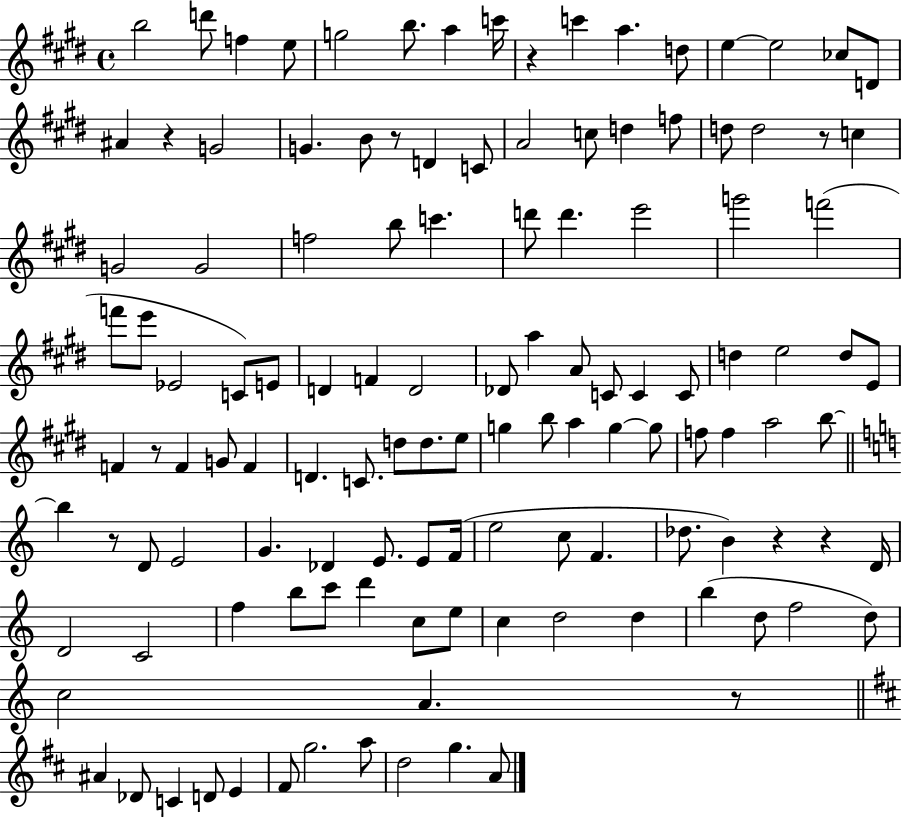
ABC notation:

X:1
T:
M:C
L:1/8
K:E
b4 =d' =f2 e | =g4 b3/2 a2 =c'/2 | z2 =c'2 a3 =d | e2- e4 _c =D |
^A2 z2 =G4 | =G3 B z =D2 =C | A4 =c =d2 =f | =d =d4 z =c2 |
=G4 =G4 | =f4 b =c'3 | =d' =d'3 e'4 | =g'4 (=f'4 |
=f' e' _E4 =C) =E | =D2 =F2 =D4 | _D a2 A =C =C2 =C | =d2 e4 =d E |
=F2 z =F2 =G =F2 | =D3 =C3/2 =d =d3/2 e | =g2 b a2 =g2- =g | =f =f2 a4 b- ||
K:C
b2 z D E4 | G3 _D2 E3/2 E (F/2 | e4 c F3 | _d3/2 B2) z2 z2 =D/2 |
D4 C4 | f2 b c' d'2 c e | c2 d4 d2 | (b2 d f4 d) |
c4 A3 z ||
K:D
^A2 _D =C2 =D E2 | F g6 a | d4 g3 A |]